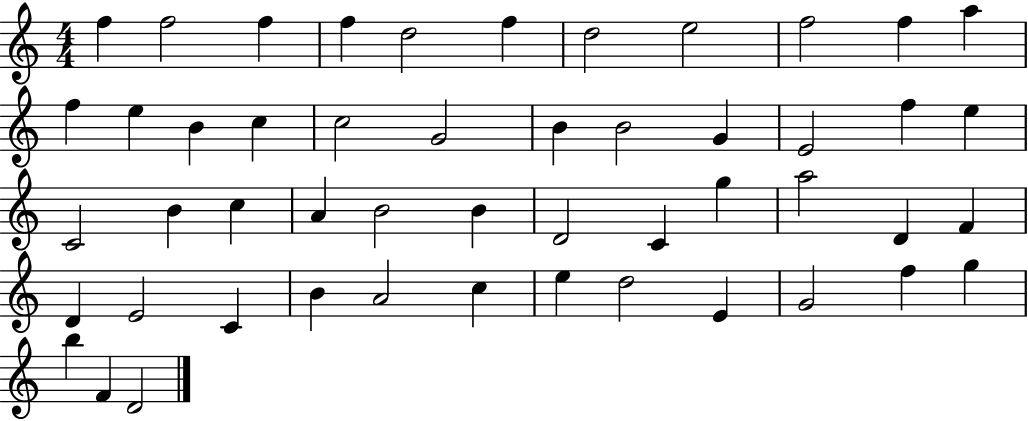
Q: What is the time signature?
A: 4/4